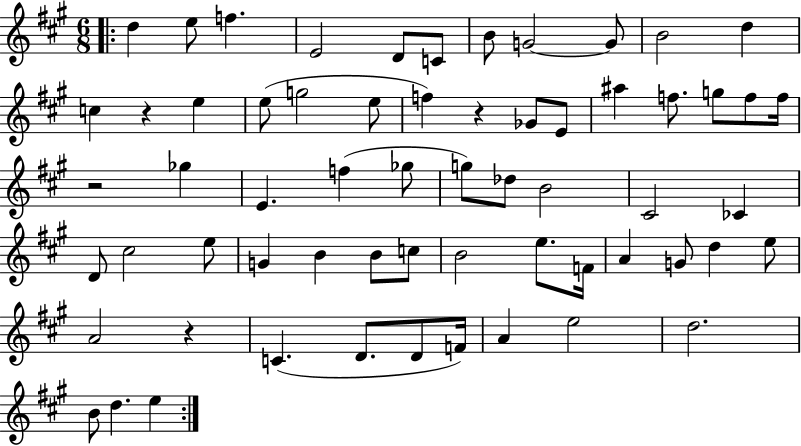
X:1
T:
M:6/8
L:1/8
K:A
|: d2 e =f3 | E4 D =C | B =G4- =G | B4 d2 |
=c2 z2 e2 | (e =g4 e | =f2) z2 _G E | ^a2 =f3/2 =g =f =f/2 |
z4 _g2 | E3 (=f2 _g | =g) _d B4 | C4 _C2 |
D c4 e | =G2 B2 B =c | B4 e3/2 =F/2 | A2 =G d2 e |
A4 z2 | (=C3 D3/2 D =F/2) | A2 e4 | d6 |
B d3 e2 :|